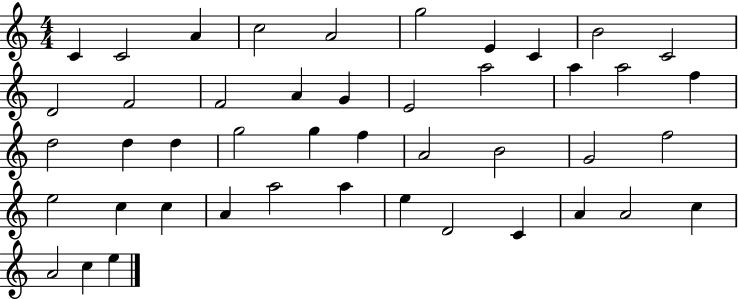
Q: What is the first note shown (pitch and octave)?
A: C4